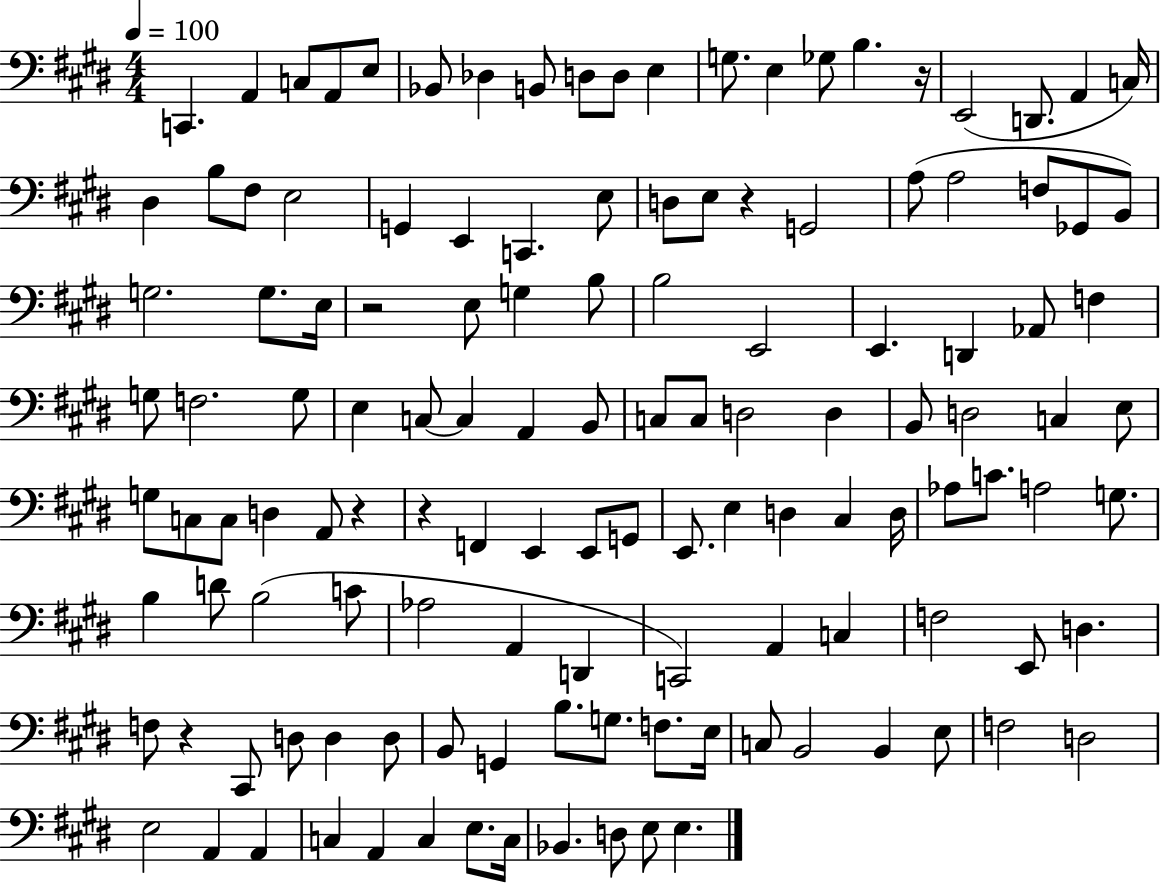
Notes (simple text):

C2/q. A2/q C3/e A2/e E3/e Bb2/e Db3/q B2/e D3/e D3/e E3/q G3/e. E3/q Gb3/e B3/q. R/s E2/h D2/e. A2/q C3/s D#3/q B3/e F#3/e E3/h G2/q E2/q C2/q. E3/e D3/e E3/e R/q G2/h A3/e A3/h F3/e Gb2/e B2/e G3/h. G3/e. E3/s R/h E3/e G3/q B3/e B3/h E2/h E2/q. D2/q Ab2/e F3/q G3/e F3/h. G3/e E3/q C3/e C3/q A2/q B2/e C3/e C3/e D3/h D3/q B2/e D3/h C3/q E3/e G3/e C3/e C3/e D3/q A2/e R/q R/q F2/q E2/q E2/e G2/e E2/e. E3/q D3/q C#3/q D3/s Ab3/e C4/e. A3/h G3/e. B3/q D4/e B3/h C4/e Ab3/h A2/q D2/q C2/h A2/q C3/q F3/h E2/e D3/q. F3/e R/q C#2/e D3/e D3/q D3/e B2/e G2/q B3/e. G3/e. F3/e. E3/s C3/e B2/h B2/q E3/e F3/h D3/h E3/h A2/q A2/q C3/q A2/q C3/q E3/e. C3/s Bb2/q. D3/e E3/e E3/q.